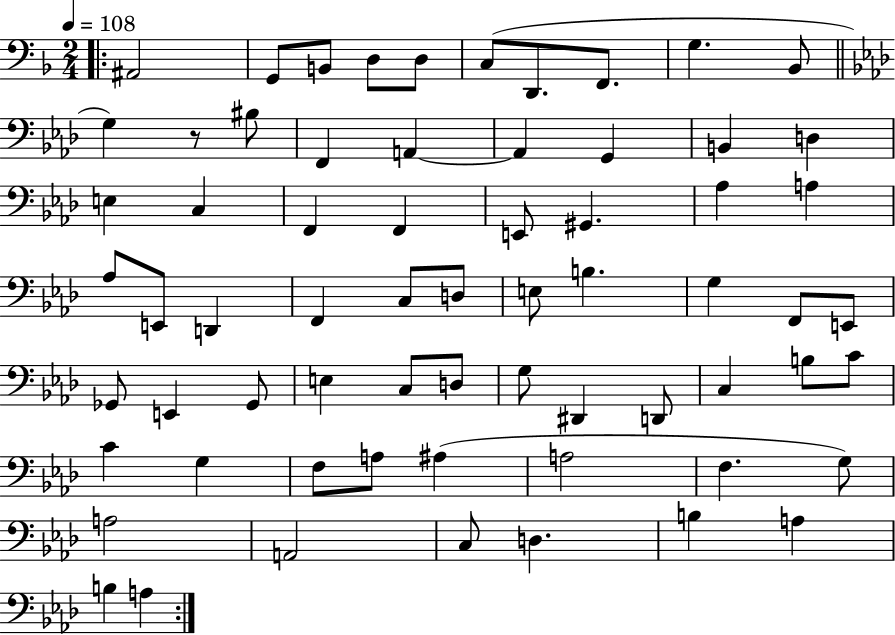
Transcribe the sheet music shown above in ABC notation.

X:1
T:
M:2/4
L:1/8
Q:1/4=108
K:F clef=bass
|: ^A,,4 | G,, =B,, D, D, | (C, D,,3/2 F,,3/2 | G,3 B,, ||
K:Fm clef=bass
G,2) z ^B, | F,,2 =A,,2- | =A,,2 G,,2 | =B,,2 =D,2 |
=E,2 C,2 | F,,2 F,,2 | =E,, ^G,,3 | A,2 =A,2 |
A, =E,, =D,,2 | F,,2 C, =D, | =E, =B,3 | G,2 F,, =E,, |
_G,, =E,,2 _G,, | =E,2 C, =D, | G, ^D,,2 =D,, | C,2 =B, C |
C2 G,2 | F, =A, (^A,2 | =A,4 | F,3 G,) |
=A,4 | =A,,4 | C, =D,3 | =B,2 =A,2 |
=B,2 =A,2 :|